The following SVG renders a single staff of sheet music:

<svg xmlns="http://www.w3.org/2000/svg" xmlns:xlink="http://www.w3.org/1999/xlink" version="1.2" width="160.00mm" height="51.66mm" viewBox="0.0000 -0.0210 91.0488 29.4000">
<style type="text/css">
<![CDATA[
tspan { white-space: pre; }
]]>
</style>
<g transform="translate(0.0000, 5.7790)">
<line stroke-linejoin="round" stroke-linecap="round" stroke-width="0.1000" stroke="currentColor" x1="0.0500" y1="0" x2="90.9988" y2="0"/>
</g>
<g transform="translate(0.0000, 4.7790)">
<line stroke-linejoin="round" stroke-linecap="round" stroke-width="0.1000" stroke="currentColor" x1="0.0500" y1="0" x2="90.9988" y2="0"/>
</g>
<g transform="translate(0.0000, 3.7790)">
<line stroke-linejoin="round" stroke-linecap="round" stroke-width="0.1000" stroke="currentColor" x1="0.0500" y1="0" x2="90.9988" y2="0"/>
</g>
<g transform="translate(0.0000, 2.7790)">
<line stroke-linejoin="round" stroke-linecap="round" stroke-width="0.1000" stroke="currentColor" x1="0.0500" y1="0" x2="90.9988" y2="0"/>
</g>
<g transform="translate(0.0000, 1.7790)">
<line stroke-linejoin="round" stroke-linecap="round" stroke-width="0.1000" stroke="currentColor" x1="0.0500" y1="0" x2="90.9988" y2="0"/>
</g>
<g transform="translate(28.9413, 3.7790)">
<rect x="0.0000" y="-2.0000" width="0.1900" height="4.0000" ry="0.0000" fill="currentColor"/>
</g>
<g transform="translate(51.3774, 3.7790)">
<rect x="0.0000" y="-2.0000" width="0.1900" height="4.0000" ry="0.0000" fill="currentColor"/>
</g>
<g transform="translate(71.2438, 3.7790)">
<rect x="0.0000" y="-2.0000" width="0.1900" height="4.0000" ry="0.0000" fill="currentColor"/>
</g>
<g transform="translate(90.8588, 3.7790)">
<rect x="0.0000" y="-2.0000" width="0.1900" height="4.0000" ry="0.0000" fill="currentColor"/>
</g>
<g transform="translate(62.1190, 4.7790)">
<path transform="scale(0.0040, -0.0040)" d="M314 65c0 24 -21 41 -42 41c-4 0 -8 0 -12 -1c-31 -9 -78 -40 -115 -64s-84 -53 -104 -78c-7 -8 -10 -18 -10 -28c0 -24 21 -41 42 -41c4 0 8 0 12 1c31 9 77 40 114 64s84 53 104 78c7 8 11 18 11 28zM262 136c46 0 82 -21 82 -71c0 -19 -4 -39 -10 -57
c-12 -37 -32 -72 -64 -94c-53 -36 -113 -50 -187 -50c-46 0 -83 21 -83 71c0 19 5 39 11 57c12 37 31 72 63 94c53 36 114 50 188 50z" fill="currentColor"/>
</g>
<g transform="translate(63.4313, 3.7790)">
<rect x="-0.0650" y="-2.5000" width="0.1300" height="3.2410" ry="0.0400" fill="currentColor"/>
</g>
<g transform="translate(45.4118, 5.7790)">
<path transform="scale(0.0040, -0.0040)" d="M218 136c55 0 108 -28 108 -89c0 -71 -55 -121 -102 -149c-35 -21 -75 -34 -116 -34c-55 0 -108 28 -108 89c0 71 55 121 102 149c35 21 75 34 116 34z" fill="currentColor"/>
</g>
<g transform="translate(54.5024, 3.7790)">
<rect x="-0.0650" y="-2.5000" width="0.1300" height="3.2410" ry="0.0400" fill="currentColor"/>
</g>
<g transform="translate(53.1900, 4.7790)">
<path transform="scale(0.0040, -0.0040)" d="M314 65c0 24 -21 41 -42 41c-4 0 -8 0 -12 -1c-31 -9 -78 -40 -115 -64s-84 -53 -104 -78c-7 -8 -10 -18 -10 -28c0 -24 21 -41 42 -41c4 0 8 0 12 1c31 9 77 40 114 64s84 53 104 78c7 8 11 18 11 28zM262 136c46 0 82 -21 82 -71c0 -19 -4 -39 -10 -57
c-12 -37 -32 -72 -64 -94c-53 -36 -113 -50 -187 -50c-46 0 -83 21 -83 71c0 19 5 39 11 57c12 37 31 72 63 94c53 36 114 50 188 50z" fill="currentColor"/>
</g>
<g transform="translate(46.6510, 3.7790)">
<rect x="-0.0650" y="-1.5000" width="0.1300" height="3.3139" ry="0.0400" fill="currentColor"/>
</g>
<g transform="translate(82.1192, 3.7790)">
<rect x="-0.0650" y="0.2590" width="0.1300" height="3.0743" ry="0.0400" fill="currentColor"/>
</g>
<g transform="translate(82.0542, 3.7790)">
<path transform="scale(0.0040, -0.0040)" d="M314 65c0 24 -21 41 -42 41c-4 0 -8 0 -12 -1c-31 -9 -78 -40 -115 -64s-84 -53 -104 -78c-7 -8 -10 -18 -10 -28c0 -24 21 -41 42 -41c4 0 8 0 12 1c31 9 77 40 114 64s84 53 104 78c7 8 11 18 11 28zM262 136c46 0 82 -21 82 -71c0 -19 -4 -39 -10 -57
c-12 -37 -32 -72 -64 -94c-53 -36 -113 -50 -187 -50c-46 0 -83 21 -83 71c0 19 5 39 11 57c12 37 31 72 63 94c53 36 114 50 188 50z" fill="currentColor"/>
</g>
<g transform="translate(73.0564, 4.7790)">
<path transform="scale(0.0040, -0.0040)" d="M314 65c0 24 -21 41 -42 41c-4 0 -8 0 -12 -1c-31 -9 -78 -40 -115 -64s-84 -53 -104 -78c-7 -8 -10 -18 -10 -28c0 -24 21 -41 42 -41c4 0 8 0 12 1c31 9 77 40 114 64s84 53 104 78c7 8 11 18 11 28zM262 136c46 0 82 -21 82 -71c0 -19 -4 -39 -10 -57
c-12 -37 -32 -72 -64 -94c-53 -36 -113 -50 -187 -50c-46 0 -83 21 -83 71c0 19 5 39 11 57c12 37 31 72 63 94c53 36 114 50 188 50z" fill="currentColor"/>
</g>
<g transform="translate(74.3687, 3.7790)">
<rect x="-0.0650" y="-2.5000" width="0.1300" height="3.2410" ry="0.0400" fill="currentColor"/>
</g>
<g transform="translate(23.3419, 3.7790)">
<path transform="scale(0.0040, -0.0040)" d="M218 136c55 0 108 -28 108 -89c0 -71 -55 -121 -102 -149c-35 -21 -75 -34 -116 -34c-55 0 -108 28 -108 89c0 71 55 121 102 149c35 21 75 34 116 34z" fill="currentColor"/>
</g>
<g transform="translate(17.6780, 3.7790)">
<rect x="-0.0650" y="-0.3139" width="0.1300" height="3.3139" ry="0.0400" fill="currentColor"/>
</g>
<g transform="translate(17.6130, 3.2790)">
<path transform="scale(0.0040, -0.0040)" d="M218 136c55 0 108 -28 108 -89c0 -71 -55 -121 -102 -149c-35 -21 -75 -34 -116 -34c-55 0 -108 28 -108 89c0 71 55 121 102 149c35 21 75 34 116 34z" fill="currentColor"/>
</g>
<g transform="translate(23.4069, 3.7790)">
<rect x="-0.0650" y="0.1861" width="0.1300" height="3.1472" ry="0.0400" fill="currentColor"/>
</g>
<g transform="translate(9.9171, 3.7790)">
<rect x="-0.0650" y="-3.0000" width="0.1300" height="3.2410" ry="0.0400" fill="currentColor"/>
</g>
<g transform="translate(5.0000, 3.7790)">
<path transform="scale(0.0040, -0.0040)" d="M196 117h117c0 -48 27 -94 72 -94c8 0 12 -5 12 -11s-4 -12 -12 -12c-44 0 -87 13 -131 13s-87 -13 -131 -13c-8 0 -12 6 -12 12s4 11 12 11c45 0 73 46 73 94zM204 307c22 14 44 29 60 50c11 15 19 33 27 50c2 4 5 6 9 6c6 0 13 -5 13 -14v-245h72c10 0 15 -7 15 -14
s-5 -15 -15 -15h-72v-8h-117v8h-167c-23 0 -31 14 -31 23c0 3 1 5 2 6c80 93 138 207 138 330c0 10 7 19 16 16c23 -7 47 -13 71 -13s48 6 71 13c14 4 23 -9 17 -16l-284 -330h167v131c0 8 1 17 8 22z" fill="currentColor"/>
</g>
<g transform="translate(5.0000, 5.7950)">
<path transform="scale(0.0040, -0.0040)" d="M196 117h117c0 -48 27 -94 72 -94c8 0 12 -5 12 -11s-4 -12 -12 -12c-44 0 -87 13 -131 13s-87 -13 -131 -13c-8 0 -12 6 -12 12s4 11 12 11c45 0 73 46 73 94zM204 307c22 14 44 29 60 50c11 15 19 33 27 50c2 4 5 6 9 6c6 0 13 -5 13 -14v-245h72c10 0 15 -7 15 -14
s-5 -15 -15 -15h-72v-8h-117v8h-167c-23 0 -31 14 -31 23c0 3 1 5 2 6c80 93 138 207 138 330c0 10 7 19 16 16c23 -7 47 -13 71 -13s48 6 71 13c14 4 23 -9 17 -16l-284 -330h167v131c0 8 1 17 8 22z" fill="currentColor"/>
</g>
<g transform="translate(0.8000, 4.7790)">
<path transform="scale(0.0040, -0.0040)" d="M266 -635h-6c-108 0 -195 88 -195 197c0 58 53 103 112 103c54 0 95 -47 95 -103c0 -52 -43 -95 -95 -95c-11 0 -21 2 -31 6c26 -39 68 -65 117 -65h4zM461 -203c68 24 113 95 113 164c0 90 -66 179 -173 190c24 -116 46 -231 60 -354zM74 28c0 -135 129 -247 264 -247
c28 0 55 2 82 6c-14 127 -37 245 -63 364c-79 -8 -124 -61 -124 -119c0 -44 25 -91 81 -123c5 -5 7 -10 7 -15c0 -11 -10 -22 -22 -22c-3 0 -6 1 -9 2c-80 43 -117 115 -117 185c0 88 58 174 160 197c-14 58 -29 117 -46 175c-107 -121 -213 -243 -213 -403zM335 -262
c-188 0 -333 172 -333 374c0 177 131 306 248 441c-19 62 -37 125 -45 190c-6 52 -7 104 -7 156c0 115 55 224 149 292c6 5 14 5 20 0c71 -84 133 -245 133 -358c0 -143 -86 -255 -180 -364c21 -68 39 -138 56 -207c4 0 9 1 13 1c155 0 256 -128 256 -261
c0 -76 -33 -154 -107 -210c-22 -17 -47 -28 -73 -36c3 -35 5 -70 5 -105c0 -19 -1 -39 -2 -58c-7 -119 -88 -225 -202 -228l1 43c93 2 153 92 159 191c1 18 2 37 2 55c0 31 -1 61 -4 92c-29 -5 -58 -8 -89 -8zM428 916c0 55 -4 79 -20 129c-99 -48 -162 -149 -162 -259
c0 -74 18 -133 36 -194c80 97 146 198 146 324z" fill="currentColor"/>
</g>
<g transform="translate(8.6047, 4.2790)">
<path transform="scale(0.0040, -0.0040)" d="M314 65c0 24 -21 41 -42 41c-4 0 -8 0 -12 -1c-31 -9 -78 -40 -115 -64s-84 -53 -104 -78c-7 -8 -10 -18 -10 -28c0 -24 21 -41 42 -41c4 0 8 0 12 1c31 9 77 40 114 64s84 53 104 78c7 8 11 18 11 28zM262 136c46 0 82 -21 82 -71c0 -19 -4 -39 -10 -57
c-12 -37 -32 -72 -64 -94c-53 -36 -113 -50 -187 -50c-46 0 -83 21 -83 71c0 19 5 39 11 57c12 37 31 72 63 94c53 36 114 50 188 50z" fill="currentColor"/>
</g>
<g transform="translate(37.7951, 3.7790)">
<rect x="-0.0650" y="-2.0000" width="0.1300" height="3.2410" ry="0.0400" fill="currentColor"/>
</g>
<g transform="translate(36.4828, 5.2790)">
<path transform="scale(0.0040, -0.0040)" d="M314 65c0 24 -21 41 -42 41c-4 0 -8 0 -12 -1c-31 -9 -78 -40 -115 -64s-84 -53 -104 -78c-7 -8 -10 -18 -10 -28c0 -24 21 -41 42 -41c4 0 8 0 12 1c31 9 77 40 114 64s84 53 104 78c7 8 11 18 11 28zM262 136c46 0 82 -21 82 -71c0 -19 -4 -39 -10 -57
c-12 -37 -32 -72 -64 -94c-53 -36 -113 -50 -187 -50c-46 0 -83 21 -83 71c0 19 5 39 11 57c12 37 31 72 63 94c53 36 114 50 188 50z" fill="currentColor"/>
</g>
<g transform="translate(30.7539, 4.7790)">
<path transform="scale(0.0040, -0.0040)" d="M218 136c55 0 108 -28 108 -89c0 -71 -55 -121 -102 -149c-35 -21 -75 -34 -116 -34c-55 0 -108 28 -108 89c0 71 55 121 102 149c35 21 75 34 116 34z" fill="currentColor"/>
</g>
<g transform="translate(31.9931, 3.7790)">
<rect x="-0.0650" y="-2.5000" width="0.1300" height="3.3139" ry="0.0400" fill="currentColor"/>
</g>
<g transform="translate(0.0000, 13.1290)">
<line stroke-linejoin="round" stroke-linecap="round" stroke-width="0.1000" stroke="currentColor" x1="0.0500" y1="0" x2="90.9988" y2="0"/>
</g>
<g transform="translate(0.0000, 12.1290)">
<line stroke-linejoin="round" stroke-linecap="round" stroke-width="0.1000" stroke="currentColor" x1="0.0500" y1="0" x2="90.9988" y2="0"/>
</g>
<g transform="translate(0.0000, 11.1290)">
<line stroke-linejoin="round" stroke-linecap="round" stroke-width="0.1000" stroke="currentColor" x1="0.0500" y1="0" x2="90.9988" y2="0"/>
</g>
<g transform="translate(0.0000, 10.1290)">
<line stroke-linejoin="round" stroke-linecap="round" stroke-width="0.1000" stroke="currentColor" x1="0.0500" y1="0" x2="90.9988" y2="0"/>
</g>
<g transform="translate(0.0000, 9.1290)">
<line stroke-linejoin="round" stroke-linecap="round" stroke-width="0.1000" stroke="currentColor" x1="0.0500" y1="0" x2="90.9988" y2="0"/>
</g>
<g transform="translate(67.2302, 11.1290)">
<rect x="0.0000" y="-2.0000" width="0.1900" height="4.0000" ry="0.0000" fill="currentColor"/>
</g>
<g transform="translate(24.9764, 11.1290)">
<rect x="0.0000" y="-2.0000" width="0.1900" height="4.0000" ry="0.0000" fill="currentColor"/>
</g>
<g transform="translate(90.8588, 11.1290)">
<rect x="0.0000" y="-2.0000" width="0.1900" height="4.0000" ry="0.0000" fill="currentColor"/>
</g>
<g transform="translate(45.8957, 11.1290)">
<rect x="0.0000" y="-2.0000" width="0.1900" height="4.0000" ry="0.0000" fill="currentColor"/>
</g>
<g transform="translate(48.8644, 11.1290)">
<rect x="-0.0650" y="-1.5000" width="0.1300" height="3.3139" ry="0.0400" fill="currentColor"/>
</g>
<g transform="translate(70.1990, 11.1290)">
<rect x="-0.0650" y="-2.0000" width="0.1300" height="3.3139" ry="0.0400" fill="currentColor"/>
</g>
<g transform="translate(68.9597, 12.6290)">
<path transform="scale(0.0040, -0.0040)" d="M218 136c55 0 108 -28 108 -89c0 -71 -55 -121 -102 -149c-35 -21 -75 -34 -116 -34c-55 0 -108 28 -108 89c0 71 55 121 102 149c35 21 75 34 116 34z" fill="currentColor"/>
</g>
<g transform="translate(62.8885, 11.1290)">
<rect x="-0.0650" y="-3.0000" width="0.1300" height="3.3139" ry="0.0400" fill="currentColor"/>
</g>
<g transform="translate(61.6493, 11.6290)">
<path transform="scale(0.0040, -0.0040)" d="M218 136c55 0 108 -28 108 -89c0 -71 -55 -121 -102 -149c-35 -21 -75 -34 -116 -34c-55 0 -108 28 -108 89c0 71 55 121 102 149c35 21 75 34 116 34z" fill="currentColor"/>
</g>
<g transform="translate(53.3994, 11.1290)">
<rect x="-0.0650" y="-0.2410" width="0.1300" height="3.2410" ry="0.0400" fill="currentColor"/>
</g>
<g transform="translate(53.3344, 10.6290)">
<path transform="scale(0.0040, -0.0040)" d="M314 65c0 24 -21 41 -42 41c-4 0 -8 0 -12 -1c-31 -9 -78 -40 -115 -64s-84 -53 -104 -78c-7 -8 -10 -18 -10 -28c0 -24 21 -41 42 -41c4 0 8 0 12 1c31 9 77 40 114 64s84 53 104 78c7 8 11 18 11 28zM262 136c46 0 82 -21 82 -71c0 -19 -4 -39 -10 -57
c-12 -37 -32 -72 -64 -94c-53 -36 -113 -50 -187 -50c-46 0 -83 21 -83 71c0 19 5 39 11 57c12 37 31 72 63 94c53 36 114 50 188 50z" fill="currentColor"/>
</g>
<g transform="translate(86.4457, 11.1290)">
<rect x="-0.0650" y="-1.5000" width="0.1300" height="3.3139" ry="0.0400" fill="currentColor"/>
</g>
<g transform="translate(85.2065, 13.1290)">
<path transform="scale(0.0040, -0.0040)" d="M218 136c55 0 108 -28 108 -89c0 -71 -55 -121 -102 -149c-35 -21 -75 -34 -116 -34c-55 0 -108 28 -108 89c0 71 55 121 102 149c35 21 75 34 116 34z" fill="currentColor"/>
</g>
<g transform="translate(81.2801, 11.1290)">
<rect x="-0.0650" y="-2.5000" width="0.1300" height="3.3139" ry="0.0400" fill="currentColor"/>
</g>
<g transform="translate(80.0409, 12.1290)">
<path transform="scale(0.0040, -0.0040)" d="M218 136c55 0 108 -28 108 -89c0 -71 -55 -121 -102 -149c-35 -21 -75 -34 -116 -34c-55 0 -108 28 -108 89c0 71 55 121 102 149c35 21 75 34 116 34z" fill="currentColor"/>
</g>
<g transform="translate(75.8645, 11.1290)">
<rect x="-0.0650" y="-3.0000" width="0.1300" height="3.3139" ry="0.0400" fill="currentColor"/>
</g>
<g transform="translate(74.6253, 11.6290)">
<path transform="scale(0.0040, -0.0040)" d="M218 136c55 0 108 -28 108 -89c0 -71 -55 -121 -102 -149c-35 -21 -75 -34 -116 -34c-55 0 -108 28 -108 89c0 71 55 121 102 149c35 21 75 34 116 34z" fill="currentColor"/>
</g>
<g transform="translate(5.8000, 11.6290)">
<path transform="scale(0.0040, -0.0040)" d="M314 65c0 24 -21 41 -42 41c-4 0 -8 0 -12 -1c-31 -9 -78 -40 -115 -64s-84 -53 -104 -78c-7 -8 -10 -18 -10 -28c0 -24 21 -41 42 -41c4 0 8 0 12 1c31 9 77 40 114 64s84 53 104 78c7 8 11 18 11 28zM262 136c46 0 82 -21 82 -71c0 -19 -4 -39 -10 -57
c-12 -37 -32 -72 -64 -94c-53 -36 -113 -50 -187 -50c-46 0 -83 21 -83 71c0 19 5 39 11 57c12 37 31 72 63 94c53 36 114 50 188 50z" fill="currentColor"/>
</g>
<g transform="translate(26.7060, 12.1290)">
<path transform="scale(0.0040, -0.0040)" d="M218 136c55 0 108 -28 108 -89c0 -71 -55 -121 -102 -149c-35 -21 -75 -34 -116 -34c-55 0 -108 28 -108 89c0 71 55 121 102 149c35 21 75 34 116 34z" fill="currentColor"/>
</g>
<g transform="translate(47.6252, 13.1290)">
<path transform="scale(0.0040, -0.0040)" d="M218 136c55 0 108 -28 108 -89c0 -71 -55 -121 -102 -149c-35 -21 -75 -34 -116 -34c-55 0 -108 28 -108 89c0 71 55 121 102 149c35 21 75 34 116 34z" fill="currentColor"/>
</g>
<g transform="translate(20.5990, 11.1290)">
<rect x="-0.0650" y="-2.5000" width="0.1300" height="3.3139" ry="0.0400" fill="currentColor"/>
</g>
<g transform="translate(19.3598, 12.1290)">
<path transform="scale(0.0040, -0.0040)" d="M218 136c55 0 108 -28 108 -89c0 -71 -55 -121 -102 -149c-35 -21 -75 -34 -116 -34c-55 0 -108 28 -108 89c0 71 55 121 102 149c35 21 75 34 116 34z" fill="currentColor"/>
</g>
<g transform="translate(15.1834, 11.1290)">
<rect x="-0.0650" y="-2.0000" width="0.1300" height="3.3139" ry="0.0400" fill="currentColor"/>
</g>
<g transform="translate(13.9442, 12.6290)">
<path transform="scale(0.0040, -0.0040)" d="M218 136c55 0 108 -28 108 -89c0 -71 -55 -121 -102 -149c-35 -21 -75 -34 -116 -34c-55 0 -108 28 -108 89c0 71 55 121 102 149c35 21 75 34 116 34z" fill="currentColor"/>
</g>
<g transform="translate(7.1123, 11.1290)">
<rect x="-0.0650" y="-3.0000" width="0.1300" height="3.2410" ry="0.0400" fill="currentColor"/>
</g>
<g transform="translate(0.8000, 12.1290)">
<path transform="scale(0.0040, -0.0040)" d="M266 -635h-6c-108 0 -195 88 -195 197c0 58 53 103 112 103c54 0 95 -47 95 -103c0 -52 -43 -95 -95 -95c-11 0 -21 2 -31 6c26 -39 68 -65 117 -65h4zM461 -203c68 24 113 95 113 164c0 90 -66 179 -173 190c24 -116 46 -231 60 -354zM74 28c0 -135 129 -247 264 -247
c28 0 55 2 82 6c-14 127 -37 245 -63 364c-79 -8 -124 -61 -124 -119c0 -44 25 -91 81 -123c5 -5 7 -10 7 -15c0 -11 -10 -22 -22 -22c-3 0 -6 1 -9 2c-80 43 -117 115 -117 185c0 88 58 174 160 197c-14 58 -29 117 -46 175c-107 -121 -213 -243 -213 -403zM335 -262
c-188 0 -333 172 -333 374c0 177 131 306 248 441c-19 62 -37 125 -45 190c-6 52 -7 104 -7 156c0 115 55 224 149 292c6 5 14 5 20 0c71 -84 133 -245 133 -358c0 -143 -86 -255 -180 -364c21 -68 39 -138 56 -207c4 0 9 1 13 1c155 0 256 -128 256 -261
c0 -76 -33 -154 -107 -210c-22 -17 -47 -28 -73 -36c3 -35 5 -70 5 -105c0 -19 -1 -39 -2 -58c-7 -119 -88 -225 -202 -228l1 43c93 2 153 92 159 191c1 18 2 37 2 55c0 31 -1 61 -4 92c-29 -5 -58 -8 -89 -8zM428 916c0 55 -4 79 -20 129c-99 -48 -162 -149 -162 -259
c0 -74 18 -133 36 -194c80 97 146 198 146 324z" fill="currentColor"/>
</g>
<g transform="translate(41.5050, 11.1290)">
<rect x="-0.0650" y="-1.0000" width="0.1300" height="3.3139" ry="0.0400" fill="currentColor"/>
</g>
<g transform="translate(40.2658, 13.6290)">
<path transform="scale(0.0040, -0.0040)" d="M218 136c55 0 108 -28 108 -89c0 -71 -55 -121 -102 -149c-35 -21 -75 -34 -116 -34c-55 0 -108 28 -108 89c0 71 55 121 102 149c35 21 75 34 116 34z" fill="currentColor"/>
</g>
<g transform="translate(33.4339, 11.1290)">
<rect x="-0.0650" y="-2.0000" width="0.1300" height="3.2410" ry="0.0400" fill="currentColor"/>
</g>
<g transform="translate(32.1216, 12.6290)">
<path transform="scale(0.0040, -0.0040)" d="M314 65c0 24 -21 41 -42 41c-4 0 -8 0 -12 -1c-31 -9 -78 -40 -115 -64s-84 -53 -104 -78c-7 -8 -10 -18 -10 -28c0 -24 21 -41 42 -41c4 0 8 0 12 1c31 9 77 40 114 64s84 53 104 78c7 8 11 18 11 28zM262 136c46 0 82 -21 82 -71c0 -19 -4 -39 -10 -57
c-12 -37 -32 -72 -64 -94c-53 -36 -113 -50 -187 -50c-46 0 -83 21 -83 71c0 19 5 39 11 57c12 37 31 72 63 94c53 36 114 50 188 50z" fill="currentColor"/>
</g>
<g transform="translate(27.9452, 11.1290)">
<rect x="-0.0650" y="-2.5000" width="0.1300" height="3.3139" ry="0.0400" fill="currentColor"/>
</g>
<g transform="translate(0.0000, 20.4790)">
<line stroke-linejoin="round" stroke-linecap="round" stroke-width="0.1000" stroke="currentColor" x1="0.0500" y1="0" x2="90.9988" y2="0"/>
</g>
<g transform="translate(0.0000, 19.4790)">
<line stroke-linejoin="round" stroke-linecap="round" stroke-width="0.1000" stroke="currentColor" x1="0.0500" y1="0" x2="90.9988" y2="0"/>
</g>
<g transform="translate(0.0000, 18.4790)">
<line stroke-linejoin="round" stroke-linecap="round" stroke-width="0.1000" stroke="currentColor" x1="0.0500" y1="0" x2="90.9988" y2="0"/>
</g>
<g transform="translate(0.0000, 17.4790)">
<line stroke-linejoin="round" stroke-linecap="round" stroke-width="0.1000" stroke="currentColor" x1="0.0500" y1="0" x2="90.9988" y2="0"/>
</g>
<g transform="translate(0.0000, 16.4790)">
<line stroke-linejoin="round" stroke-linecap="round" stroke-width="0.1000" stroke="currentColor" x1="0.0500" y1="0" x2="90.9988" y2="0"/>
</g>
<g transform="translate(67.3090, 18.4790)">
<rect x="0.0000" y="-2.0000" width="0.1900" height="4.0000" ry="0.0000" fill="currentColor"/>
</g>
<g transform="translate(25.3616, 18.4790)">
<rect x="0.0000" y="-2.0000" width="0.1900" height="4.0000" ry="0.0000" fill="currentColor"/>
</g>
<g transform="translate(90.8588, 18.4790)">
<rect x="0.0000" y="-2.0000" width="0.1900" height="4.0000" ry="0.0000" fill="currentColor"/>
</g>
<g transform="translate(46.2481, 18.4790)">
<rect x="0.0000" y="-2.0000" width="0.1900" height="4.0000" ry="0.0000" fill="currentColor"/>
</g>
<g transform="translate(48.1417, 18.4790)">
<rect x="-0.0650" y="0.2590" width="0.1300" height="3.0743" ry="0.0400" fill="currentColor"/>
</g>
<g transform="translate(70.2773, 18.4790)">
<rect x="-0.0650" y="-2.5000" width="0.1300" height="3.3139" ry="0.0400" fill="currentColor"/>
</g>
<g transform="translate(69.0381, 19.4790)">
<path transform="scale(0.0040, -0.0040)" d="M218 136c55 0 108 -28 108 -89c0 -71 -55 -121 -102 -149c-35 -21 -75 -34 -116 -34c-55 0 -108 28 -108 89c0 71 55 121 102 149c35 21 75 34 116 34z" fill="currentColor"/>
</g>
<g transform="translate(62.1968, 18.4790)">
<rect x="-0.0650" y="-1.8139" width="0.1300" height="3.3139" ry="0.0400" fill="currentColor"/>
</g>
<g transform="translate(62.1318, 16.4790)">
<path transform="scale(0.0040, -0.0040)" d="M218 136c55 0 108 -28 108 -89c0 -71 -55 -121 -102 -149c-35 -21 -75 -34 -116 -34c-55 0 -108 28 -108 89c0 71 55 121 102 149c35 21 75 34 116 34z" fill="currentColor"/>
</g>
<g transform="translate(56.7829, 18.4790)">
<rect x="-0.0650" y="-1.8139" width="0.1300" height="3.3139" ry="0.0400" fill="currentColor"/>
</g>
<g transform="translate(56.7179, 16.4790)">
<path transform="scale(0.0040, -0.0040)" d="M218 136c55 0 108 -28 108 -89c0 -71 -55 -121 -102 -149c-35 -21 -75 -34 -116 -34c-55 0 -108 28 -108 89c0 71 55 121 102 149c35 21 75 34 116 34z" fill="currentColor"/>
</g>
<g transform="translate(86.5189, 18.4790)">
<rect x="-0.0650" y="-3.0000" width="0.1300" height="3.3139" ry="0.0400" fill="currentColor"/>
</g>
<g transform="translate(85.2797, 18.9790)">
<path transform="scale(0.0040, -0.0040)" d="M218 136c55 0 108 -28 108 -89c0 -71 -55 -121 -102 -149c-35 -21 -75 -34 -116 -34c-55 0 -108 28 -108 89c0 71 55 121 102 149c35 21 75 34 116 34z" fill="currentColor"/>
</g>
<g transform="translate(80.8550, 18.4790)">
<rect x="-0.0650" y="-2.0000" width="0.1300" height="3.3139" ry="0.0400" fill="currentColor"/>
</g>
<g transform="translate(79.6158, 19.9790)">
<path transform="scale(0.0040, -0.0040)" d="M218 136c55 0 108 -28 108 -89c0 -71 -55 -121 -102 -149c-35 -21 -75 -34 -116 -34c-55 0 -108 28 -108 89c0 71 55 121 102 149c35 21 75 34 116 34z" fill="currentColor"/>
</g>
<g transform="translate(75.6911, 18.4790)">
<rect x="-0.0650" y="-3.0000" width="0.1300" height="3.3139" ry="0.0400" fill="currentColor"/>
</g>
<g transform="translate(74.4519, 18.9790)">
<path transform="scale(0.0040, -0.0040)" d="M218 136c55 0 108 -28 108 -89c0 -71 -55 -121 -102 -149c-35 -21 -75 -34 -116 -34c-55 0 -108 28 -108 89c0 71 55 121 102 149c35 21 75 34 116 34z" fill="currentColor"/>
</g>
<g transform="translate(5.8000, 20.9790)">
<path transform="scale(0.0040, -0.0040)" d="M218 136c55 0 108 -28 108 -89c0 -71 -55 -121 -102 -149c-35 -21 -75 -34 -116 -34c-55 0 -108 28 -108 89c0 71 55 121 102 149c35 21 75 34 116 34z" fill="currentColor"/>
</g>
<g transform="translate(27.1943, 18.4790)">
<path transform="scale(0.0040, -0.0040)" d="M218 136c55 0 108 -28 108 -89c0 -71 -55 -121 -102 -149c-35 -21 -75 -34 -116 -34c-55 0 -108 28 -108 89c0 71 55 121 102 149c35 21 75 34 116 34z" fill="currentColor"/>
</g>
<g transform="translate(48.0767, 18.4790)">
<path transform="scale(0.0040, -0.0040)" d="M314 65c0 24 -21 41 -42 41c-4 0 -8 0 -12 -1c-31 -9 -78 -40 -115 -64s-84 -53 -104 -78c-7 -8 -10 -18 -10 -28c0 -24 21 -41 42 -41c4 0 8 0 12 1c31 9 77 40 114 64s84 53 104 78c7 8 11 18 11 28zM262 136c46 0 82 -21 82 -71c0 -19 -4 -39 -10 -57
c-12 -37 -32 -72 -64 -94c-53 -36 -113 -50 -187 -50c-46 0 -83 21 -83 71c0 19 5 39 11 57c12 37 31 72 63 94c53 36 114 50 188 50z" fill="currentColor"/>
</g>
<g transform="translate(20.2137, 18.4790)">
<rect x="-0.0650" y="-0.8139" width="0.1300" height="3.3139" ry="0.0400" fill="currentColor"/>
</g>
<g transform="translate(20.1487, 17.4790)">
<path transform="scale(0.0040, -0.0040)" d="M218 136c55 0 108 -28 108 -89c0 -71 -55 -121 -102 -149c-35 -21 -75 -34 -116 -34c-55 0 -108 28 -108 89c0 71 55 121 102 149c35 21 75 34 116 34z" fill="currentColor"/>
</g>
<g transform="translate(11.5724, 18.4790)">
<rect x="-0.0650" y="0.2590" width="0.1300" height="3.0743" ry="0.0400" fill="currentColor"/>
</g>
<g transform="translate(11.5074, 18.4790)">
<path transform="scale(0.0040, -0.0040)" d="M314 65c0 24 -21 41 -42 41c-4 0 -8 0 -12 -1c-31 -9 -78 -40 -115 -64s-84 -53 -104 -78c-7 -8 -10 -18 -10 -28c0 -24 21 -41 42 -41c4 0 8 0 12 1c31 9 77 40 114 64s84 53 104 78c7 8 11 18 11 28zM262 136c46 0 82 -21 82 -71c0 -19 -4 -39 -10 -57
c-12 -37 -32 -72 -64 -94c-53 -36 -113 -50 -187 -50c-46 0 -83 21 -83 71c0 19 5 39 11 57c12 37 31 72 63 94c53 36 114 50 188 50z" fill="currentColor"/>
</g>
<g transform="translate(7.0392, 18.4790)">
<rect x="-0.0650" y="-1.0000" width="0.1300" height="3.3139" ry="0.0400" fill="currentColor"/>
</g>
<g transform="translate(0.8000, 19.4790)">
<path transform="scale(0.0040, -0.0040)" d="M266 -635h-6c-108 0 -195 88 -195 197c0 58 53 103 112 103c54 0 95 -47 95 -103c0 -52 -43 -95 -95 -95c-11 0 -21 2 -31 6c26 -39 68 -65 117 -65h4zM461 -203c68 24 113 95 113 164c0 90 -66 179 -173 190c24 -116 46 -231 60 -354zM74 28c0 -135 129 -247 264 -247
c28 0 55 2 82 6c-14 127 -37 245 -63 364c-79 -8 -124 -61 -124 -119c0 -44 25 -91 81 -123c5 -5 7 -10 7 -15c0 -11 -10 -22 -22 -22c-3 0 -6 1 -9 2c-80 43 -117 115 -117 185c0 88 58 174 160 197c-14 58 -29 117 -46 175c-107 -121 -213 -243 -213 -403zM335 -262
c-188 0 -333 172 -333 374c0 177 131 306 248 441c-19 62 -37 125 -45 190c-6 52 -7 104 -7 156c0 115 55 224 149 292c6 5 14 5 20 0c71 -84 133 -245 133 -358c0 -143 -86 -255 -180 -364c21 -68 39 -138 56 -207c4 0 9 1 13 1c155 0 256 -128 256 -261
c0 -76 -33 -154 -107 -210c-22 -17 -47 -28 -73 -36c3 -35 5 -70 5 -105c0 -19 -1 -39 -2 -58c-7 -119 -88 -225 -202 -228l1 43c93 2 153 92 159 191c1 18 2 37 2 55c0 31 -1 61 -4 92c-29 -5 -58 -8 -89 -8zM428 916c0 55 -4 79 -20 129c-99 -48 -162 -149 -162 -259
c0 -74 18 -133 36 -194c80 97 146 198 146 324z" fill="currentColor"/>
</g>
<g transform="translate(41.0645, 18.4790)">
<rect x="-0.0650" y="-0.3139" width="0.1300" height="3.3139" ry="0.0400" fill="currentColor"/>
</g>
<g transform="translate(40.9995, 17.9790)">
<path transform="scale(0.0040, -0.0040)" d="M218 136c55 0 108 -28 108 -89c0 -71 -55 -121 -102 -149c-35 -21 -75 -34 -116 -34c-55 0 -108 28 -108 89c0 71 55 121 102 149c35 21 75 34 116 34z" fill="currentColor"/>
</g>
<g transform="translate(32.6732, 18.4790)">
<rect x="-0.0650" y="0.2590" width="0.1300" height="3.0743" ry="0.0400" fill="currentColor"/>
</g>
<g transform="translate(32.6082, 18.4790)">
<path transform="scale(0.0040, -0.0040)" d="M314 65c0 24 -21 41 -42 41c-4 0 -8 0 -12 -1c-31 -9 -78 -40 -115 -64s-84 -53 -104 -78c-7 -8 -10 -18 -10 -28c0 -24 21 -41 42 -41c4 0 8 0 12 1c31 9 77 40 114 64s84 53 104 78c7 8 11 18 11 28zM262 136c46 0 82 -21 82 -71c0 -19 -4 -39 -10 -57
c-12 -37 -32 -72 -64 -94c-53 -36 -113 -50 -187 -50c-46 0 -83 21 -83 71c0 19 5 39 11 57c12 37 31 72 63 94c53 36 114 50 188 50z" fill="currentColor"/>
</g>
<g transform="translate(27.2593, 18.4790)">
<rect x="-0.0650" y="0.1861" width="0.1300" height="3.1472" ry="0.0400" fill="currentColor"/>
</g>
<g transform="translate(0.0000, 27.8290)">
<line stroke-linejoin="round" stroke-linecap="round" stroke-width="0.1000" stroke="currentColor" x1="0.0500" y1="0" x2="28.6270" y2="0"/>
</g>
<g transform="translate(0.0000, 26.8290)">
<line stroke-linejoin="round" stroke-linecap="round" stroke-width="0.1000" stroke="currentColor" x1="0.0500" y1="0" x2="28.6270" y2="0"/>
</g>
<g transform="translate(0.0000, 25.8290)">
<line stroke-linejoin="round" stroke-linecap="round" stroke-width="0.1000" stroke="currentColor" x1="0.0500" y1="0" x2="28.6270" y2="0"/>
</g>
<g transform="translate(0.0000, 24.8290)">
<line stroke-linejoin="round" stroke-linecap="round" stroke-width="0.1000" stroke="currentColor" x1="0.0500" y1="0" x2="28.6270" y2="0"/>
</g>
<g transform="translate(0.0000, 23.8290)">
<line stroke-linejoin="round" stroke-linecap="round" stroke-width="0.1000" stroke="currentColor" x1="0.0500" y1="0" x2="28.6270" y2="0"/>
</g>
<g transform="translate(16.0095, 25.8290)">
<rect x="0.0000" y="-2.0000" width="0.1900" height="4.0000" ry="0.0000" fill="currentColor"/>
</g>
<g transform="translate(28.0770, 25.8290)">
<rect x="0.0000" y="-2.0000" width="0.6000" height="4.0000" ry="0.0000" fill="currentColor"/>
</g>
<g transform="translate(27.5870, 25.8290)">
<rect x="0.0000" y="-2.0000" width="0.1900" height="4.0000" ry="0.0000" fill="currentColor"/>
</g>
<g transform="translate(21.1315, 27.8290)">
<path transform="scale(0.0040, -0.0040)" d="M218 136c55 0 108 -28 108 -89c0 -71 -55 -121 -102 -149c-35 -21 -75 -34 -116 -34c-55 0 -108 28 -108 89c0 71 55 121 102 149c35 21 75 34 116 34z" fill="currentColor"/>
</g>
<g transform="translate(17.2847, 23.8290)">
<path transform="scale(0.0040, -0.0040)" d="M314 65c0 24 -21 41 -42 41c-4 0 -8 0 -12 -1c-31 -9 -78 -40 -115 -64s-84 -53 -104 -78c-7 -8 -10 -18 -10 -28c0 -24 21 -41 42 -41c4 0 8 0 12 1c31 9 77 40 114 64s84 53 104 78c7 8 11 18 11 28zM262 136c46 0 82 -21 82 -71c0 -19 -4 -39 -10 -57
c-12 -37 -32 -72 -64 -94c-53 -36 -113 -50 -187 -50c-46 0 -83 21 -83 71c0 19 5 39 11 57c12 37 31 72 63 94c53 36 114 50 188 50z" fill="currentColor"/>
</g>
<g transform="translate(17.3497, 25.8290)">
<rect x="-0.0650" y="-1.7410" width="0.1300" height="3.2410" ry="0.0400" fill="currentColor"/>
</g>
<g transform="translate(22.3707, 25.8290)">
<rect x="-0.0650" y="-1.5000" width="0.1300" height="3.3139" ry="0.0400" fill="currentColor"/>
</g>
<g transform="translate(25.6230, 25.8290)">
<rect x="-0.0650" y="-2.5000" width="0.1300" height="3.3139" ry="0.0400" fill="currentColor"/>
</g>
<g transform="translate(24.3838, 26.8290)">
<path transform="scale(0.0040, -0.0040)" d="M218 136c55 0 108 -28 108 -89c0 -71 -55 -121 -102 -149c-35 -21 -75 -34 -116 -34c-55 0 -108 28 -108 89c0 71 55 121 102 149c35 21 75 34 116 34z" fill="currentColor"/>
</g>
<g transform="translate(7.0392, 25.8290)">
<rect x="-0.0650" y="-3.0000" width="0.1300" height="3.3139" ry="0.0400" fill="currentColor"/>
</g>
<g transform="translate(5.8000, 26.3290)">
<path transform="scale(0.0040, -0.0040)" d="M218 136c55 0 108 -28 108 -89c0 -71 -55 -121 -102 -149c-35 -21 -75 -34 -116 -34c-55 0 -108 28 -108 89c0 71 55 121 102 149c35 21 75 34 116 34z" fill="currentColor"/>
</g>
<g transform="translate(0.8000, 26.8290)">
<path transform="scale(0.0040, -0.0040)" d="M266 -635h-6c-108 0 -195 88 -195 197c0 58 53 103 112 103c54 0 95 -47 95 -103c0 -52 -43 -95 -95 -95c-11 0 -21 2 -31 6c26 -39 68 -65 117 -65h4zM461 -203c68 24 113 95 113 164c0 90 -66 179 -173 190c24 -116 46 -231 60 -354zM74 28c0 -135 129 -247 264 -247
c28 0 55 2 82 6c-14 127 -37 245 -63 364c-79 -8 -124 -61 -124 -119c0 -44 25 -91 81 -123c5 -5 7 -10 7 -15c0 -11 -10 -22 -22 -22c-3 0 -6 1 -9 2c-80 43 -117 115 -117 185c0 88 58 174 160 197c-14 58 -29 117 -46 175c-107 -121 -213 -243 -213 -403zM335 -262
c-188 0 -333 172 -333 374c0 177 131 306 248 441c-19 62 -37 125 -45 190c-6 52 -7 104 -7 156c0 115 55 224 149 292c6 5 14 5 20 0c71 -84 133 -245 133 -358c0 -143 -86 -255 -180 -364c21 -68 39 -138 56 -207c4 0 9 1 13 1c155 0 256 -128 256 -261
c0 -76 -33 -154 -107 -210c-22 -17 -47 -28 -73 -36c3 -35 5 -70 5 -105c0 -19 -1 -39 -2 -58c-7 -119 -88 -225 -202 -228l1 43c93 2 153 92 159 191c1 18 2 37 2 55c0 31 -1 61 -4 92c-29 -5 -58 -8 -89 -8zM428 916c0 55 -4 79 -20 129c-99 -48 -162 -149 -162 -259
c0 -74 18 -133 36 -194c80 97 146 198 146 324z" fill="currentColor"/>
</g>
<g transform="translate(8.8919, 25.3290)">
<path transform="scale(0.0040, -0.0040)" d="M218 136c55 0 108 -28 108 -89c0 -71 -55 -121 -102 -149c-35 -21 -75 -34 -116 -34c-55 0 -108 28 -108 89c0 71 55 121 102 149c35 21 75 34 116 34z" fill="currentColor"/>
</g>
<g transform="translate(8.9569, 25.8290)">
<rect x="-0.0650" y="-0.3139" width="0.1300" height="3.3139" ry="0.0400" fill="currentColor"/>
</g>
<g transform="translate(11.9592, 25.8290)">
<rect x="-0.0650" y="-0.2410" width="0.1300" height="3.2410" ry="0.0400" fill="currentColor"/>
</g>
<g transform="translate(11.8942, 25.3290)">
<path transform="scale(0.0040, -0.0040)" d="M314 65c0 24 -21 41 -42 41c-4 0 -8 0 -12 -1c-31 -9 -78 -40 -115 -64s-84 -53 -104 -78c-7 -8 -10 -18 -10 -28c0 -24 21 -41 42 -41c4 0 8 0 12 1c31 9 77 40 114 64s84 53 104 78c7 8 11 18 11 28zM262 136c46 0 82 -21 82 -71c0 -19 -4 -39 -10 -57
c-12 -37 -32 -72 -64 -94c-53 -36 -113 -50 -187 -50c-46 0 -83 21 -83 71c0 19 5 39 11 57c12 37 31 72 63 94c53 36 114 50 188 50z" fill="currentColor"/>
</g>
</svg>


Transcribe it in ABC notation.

X:1
T:
M:4/4
L:1/8
K:C
A4 c2 B2 | G2 F4 E2 | G4 G4 | G4 B4 |
A4 F2 G2 | G2 F4 D2 | E2 c4 A2 | F2 A2 G2 E2 |
D2 B4 d2 | B2 B4 c2 | B4 f2 f2 | G2 A2 F2 A2 |
A2 c2 c4 | f4 E2 G2 |]